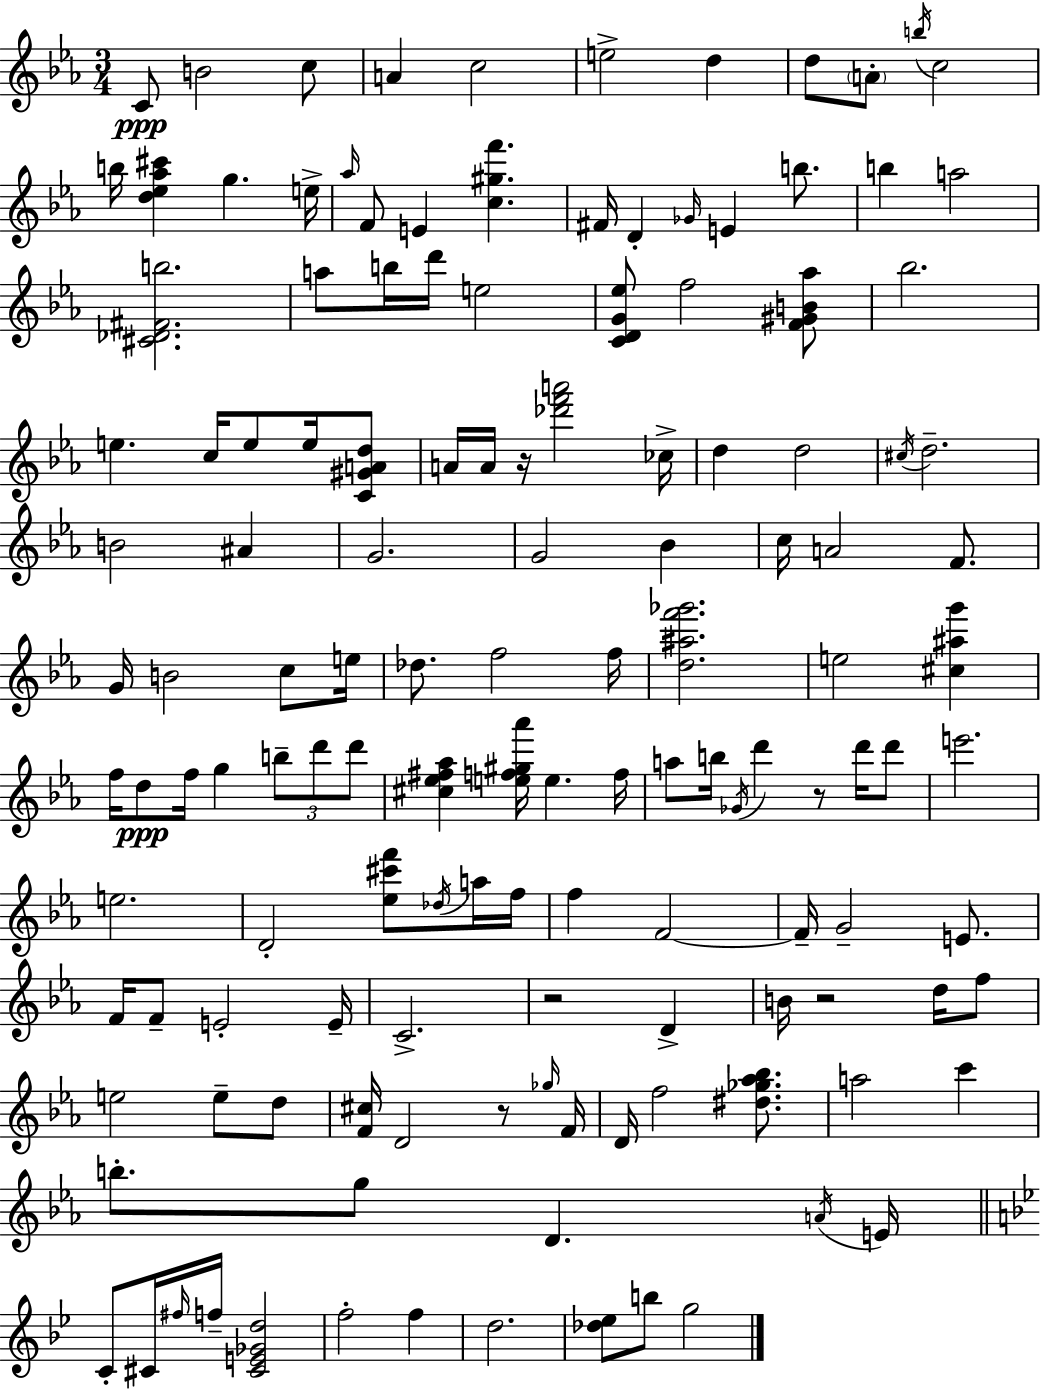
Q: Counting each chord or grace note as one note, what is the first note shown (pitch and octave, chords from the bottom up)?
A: C4